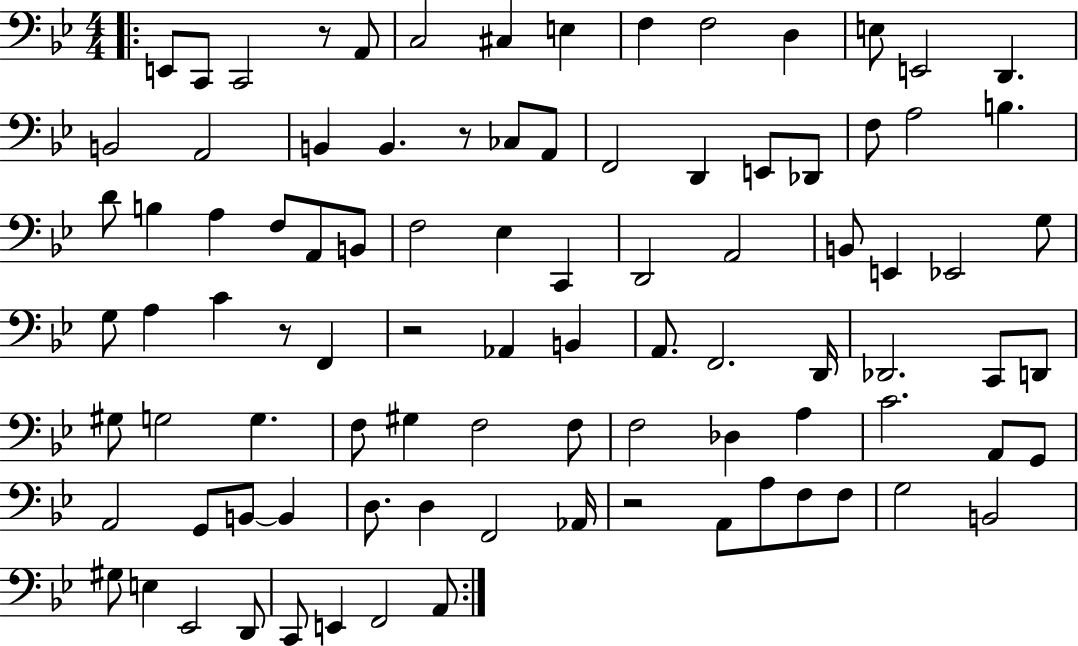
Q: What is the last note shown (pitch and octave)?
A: A2